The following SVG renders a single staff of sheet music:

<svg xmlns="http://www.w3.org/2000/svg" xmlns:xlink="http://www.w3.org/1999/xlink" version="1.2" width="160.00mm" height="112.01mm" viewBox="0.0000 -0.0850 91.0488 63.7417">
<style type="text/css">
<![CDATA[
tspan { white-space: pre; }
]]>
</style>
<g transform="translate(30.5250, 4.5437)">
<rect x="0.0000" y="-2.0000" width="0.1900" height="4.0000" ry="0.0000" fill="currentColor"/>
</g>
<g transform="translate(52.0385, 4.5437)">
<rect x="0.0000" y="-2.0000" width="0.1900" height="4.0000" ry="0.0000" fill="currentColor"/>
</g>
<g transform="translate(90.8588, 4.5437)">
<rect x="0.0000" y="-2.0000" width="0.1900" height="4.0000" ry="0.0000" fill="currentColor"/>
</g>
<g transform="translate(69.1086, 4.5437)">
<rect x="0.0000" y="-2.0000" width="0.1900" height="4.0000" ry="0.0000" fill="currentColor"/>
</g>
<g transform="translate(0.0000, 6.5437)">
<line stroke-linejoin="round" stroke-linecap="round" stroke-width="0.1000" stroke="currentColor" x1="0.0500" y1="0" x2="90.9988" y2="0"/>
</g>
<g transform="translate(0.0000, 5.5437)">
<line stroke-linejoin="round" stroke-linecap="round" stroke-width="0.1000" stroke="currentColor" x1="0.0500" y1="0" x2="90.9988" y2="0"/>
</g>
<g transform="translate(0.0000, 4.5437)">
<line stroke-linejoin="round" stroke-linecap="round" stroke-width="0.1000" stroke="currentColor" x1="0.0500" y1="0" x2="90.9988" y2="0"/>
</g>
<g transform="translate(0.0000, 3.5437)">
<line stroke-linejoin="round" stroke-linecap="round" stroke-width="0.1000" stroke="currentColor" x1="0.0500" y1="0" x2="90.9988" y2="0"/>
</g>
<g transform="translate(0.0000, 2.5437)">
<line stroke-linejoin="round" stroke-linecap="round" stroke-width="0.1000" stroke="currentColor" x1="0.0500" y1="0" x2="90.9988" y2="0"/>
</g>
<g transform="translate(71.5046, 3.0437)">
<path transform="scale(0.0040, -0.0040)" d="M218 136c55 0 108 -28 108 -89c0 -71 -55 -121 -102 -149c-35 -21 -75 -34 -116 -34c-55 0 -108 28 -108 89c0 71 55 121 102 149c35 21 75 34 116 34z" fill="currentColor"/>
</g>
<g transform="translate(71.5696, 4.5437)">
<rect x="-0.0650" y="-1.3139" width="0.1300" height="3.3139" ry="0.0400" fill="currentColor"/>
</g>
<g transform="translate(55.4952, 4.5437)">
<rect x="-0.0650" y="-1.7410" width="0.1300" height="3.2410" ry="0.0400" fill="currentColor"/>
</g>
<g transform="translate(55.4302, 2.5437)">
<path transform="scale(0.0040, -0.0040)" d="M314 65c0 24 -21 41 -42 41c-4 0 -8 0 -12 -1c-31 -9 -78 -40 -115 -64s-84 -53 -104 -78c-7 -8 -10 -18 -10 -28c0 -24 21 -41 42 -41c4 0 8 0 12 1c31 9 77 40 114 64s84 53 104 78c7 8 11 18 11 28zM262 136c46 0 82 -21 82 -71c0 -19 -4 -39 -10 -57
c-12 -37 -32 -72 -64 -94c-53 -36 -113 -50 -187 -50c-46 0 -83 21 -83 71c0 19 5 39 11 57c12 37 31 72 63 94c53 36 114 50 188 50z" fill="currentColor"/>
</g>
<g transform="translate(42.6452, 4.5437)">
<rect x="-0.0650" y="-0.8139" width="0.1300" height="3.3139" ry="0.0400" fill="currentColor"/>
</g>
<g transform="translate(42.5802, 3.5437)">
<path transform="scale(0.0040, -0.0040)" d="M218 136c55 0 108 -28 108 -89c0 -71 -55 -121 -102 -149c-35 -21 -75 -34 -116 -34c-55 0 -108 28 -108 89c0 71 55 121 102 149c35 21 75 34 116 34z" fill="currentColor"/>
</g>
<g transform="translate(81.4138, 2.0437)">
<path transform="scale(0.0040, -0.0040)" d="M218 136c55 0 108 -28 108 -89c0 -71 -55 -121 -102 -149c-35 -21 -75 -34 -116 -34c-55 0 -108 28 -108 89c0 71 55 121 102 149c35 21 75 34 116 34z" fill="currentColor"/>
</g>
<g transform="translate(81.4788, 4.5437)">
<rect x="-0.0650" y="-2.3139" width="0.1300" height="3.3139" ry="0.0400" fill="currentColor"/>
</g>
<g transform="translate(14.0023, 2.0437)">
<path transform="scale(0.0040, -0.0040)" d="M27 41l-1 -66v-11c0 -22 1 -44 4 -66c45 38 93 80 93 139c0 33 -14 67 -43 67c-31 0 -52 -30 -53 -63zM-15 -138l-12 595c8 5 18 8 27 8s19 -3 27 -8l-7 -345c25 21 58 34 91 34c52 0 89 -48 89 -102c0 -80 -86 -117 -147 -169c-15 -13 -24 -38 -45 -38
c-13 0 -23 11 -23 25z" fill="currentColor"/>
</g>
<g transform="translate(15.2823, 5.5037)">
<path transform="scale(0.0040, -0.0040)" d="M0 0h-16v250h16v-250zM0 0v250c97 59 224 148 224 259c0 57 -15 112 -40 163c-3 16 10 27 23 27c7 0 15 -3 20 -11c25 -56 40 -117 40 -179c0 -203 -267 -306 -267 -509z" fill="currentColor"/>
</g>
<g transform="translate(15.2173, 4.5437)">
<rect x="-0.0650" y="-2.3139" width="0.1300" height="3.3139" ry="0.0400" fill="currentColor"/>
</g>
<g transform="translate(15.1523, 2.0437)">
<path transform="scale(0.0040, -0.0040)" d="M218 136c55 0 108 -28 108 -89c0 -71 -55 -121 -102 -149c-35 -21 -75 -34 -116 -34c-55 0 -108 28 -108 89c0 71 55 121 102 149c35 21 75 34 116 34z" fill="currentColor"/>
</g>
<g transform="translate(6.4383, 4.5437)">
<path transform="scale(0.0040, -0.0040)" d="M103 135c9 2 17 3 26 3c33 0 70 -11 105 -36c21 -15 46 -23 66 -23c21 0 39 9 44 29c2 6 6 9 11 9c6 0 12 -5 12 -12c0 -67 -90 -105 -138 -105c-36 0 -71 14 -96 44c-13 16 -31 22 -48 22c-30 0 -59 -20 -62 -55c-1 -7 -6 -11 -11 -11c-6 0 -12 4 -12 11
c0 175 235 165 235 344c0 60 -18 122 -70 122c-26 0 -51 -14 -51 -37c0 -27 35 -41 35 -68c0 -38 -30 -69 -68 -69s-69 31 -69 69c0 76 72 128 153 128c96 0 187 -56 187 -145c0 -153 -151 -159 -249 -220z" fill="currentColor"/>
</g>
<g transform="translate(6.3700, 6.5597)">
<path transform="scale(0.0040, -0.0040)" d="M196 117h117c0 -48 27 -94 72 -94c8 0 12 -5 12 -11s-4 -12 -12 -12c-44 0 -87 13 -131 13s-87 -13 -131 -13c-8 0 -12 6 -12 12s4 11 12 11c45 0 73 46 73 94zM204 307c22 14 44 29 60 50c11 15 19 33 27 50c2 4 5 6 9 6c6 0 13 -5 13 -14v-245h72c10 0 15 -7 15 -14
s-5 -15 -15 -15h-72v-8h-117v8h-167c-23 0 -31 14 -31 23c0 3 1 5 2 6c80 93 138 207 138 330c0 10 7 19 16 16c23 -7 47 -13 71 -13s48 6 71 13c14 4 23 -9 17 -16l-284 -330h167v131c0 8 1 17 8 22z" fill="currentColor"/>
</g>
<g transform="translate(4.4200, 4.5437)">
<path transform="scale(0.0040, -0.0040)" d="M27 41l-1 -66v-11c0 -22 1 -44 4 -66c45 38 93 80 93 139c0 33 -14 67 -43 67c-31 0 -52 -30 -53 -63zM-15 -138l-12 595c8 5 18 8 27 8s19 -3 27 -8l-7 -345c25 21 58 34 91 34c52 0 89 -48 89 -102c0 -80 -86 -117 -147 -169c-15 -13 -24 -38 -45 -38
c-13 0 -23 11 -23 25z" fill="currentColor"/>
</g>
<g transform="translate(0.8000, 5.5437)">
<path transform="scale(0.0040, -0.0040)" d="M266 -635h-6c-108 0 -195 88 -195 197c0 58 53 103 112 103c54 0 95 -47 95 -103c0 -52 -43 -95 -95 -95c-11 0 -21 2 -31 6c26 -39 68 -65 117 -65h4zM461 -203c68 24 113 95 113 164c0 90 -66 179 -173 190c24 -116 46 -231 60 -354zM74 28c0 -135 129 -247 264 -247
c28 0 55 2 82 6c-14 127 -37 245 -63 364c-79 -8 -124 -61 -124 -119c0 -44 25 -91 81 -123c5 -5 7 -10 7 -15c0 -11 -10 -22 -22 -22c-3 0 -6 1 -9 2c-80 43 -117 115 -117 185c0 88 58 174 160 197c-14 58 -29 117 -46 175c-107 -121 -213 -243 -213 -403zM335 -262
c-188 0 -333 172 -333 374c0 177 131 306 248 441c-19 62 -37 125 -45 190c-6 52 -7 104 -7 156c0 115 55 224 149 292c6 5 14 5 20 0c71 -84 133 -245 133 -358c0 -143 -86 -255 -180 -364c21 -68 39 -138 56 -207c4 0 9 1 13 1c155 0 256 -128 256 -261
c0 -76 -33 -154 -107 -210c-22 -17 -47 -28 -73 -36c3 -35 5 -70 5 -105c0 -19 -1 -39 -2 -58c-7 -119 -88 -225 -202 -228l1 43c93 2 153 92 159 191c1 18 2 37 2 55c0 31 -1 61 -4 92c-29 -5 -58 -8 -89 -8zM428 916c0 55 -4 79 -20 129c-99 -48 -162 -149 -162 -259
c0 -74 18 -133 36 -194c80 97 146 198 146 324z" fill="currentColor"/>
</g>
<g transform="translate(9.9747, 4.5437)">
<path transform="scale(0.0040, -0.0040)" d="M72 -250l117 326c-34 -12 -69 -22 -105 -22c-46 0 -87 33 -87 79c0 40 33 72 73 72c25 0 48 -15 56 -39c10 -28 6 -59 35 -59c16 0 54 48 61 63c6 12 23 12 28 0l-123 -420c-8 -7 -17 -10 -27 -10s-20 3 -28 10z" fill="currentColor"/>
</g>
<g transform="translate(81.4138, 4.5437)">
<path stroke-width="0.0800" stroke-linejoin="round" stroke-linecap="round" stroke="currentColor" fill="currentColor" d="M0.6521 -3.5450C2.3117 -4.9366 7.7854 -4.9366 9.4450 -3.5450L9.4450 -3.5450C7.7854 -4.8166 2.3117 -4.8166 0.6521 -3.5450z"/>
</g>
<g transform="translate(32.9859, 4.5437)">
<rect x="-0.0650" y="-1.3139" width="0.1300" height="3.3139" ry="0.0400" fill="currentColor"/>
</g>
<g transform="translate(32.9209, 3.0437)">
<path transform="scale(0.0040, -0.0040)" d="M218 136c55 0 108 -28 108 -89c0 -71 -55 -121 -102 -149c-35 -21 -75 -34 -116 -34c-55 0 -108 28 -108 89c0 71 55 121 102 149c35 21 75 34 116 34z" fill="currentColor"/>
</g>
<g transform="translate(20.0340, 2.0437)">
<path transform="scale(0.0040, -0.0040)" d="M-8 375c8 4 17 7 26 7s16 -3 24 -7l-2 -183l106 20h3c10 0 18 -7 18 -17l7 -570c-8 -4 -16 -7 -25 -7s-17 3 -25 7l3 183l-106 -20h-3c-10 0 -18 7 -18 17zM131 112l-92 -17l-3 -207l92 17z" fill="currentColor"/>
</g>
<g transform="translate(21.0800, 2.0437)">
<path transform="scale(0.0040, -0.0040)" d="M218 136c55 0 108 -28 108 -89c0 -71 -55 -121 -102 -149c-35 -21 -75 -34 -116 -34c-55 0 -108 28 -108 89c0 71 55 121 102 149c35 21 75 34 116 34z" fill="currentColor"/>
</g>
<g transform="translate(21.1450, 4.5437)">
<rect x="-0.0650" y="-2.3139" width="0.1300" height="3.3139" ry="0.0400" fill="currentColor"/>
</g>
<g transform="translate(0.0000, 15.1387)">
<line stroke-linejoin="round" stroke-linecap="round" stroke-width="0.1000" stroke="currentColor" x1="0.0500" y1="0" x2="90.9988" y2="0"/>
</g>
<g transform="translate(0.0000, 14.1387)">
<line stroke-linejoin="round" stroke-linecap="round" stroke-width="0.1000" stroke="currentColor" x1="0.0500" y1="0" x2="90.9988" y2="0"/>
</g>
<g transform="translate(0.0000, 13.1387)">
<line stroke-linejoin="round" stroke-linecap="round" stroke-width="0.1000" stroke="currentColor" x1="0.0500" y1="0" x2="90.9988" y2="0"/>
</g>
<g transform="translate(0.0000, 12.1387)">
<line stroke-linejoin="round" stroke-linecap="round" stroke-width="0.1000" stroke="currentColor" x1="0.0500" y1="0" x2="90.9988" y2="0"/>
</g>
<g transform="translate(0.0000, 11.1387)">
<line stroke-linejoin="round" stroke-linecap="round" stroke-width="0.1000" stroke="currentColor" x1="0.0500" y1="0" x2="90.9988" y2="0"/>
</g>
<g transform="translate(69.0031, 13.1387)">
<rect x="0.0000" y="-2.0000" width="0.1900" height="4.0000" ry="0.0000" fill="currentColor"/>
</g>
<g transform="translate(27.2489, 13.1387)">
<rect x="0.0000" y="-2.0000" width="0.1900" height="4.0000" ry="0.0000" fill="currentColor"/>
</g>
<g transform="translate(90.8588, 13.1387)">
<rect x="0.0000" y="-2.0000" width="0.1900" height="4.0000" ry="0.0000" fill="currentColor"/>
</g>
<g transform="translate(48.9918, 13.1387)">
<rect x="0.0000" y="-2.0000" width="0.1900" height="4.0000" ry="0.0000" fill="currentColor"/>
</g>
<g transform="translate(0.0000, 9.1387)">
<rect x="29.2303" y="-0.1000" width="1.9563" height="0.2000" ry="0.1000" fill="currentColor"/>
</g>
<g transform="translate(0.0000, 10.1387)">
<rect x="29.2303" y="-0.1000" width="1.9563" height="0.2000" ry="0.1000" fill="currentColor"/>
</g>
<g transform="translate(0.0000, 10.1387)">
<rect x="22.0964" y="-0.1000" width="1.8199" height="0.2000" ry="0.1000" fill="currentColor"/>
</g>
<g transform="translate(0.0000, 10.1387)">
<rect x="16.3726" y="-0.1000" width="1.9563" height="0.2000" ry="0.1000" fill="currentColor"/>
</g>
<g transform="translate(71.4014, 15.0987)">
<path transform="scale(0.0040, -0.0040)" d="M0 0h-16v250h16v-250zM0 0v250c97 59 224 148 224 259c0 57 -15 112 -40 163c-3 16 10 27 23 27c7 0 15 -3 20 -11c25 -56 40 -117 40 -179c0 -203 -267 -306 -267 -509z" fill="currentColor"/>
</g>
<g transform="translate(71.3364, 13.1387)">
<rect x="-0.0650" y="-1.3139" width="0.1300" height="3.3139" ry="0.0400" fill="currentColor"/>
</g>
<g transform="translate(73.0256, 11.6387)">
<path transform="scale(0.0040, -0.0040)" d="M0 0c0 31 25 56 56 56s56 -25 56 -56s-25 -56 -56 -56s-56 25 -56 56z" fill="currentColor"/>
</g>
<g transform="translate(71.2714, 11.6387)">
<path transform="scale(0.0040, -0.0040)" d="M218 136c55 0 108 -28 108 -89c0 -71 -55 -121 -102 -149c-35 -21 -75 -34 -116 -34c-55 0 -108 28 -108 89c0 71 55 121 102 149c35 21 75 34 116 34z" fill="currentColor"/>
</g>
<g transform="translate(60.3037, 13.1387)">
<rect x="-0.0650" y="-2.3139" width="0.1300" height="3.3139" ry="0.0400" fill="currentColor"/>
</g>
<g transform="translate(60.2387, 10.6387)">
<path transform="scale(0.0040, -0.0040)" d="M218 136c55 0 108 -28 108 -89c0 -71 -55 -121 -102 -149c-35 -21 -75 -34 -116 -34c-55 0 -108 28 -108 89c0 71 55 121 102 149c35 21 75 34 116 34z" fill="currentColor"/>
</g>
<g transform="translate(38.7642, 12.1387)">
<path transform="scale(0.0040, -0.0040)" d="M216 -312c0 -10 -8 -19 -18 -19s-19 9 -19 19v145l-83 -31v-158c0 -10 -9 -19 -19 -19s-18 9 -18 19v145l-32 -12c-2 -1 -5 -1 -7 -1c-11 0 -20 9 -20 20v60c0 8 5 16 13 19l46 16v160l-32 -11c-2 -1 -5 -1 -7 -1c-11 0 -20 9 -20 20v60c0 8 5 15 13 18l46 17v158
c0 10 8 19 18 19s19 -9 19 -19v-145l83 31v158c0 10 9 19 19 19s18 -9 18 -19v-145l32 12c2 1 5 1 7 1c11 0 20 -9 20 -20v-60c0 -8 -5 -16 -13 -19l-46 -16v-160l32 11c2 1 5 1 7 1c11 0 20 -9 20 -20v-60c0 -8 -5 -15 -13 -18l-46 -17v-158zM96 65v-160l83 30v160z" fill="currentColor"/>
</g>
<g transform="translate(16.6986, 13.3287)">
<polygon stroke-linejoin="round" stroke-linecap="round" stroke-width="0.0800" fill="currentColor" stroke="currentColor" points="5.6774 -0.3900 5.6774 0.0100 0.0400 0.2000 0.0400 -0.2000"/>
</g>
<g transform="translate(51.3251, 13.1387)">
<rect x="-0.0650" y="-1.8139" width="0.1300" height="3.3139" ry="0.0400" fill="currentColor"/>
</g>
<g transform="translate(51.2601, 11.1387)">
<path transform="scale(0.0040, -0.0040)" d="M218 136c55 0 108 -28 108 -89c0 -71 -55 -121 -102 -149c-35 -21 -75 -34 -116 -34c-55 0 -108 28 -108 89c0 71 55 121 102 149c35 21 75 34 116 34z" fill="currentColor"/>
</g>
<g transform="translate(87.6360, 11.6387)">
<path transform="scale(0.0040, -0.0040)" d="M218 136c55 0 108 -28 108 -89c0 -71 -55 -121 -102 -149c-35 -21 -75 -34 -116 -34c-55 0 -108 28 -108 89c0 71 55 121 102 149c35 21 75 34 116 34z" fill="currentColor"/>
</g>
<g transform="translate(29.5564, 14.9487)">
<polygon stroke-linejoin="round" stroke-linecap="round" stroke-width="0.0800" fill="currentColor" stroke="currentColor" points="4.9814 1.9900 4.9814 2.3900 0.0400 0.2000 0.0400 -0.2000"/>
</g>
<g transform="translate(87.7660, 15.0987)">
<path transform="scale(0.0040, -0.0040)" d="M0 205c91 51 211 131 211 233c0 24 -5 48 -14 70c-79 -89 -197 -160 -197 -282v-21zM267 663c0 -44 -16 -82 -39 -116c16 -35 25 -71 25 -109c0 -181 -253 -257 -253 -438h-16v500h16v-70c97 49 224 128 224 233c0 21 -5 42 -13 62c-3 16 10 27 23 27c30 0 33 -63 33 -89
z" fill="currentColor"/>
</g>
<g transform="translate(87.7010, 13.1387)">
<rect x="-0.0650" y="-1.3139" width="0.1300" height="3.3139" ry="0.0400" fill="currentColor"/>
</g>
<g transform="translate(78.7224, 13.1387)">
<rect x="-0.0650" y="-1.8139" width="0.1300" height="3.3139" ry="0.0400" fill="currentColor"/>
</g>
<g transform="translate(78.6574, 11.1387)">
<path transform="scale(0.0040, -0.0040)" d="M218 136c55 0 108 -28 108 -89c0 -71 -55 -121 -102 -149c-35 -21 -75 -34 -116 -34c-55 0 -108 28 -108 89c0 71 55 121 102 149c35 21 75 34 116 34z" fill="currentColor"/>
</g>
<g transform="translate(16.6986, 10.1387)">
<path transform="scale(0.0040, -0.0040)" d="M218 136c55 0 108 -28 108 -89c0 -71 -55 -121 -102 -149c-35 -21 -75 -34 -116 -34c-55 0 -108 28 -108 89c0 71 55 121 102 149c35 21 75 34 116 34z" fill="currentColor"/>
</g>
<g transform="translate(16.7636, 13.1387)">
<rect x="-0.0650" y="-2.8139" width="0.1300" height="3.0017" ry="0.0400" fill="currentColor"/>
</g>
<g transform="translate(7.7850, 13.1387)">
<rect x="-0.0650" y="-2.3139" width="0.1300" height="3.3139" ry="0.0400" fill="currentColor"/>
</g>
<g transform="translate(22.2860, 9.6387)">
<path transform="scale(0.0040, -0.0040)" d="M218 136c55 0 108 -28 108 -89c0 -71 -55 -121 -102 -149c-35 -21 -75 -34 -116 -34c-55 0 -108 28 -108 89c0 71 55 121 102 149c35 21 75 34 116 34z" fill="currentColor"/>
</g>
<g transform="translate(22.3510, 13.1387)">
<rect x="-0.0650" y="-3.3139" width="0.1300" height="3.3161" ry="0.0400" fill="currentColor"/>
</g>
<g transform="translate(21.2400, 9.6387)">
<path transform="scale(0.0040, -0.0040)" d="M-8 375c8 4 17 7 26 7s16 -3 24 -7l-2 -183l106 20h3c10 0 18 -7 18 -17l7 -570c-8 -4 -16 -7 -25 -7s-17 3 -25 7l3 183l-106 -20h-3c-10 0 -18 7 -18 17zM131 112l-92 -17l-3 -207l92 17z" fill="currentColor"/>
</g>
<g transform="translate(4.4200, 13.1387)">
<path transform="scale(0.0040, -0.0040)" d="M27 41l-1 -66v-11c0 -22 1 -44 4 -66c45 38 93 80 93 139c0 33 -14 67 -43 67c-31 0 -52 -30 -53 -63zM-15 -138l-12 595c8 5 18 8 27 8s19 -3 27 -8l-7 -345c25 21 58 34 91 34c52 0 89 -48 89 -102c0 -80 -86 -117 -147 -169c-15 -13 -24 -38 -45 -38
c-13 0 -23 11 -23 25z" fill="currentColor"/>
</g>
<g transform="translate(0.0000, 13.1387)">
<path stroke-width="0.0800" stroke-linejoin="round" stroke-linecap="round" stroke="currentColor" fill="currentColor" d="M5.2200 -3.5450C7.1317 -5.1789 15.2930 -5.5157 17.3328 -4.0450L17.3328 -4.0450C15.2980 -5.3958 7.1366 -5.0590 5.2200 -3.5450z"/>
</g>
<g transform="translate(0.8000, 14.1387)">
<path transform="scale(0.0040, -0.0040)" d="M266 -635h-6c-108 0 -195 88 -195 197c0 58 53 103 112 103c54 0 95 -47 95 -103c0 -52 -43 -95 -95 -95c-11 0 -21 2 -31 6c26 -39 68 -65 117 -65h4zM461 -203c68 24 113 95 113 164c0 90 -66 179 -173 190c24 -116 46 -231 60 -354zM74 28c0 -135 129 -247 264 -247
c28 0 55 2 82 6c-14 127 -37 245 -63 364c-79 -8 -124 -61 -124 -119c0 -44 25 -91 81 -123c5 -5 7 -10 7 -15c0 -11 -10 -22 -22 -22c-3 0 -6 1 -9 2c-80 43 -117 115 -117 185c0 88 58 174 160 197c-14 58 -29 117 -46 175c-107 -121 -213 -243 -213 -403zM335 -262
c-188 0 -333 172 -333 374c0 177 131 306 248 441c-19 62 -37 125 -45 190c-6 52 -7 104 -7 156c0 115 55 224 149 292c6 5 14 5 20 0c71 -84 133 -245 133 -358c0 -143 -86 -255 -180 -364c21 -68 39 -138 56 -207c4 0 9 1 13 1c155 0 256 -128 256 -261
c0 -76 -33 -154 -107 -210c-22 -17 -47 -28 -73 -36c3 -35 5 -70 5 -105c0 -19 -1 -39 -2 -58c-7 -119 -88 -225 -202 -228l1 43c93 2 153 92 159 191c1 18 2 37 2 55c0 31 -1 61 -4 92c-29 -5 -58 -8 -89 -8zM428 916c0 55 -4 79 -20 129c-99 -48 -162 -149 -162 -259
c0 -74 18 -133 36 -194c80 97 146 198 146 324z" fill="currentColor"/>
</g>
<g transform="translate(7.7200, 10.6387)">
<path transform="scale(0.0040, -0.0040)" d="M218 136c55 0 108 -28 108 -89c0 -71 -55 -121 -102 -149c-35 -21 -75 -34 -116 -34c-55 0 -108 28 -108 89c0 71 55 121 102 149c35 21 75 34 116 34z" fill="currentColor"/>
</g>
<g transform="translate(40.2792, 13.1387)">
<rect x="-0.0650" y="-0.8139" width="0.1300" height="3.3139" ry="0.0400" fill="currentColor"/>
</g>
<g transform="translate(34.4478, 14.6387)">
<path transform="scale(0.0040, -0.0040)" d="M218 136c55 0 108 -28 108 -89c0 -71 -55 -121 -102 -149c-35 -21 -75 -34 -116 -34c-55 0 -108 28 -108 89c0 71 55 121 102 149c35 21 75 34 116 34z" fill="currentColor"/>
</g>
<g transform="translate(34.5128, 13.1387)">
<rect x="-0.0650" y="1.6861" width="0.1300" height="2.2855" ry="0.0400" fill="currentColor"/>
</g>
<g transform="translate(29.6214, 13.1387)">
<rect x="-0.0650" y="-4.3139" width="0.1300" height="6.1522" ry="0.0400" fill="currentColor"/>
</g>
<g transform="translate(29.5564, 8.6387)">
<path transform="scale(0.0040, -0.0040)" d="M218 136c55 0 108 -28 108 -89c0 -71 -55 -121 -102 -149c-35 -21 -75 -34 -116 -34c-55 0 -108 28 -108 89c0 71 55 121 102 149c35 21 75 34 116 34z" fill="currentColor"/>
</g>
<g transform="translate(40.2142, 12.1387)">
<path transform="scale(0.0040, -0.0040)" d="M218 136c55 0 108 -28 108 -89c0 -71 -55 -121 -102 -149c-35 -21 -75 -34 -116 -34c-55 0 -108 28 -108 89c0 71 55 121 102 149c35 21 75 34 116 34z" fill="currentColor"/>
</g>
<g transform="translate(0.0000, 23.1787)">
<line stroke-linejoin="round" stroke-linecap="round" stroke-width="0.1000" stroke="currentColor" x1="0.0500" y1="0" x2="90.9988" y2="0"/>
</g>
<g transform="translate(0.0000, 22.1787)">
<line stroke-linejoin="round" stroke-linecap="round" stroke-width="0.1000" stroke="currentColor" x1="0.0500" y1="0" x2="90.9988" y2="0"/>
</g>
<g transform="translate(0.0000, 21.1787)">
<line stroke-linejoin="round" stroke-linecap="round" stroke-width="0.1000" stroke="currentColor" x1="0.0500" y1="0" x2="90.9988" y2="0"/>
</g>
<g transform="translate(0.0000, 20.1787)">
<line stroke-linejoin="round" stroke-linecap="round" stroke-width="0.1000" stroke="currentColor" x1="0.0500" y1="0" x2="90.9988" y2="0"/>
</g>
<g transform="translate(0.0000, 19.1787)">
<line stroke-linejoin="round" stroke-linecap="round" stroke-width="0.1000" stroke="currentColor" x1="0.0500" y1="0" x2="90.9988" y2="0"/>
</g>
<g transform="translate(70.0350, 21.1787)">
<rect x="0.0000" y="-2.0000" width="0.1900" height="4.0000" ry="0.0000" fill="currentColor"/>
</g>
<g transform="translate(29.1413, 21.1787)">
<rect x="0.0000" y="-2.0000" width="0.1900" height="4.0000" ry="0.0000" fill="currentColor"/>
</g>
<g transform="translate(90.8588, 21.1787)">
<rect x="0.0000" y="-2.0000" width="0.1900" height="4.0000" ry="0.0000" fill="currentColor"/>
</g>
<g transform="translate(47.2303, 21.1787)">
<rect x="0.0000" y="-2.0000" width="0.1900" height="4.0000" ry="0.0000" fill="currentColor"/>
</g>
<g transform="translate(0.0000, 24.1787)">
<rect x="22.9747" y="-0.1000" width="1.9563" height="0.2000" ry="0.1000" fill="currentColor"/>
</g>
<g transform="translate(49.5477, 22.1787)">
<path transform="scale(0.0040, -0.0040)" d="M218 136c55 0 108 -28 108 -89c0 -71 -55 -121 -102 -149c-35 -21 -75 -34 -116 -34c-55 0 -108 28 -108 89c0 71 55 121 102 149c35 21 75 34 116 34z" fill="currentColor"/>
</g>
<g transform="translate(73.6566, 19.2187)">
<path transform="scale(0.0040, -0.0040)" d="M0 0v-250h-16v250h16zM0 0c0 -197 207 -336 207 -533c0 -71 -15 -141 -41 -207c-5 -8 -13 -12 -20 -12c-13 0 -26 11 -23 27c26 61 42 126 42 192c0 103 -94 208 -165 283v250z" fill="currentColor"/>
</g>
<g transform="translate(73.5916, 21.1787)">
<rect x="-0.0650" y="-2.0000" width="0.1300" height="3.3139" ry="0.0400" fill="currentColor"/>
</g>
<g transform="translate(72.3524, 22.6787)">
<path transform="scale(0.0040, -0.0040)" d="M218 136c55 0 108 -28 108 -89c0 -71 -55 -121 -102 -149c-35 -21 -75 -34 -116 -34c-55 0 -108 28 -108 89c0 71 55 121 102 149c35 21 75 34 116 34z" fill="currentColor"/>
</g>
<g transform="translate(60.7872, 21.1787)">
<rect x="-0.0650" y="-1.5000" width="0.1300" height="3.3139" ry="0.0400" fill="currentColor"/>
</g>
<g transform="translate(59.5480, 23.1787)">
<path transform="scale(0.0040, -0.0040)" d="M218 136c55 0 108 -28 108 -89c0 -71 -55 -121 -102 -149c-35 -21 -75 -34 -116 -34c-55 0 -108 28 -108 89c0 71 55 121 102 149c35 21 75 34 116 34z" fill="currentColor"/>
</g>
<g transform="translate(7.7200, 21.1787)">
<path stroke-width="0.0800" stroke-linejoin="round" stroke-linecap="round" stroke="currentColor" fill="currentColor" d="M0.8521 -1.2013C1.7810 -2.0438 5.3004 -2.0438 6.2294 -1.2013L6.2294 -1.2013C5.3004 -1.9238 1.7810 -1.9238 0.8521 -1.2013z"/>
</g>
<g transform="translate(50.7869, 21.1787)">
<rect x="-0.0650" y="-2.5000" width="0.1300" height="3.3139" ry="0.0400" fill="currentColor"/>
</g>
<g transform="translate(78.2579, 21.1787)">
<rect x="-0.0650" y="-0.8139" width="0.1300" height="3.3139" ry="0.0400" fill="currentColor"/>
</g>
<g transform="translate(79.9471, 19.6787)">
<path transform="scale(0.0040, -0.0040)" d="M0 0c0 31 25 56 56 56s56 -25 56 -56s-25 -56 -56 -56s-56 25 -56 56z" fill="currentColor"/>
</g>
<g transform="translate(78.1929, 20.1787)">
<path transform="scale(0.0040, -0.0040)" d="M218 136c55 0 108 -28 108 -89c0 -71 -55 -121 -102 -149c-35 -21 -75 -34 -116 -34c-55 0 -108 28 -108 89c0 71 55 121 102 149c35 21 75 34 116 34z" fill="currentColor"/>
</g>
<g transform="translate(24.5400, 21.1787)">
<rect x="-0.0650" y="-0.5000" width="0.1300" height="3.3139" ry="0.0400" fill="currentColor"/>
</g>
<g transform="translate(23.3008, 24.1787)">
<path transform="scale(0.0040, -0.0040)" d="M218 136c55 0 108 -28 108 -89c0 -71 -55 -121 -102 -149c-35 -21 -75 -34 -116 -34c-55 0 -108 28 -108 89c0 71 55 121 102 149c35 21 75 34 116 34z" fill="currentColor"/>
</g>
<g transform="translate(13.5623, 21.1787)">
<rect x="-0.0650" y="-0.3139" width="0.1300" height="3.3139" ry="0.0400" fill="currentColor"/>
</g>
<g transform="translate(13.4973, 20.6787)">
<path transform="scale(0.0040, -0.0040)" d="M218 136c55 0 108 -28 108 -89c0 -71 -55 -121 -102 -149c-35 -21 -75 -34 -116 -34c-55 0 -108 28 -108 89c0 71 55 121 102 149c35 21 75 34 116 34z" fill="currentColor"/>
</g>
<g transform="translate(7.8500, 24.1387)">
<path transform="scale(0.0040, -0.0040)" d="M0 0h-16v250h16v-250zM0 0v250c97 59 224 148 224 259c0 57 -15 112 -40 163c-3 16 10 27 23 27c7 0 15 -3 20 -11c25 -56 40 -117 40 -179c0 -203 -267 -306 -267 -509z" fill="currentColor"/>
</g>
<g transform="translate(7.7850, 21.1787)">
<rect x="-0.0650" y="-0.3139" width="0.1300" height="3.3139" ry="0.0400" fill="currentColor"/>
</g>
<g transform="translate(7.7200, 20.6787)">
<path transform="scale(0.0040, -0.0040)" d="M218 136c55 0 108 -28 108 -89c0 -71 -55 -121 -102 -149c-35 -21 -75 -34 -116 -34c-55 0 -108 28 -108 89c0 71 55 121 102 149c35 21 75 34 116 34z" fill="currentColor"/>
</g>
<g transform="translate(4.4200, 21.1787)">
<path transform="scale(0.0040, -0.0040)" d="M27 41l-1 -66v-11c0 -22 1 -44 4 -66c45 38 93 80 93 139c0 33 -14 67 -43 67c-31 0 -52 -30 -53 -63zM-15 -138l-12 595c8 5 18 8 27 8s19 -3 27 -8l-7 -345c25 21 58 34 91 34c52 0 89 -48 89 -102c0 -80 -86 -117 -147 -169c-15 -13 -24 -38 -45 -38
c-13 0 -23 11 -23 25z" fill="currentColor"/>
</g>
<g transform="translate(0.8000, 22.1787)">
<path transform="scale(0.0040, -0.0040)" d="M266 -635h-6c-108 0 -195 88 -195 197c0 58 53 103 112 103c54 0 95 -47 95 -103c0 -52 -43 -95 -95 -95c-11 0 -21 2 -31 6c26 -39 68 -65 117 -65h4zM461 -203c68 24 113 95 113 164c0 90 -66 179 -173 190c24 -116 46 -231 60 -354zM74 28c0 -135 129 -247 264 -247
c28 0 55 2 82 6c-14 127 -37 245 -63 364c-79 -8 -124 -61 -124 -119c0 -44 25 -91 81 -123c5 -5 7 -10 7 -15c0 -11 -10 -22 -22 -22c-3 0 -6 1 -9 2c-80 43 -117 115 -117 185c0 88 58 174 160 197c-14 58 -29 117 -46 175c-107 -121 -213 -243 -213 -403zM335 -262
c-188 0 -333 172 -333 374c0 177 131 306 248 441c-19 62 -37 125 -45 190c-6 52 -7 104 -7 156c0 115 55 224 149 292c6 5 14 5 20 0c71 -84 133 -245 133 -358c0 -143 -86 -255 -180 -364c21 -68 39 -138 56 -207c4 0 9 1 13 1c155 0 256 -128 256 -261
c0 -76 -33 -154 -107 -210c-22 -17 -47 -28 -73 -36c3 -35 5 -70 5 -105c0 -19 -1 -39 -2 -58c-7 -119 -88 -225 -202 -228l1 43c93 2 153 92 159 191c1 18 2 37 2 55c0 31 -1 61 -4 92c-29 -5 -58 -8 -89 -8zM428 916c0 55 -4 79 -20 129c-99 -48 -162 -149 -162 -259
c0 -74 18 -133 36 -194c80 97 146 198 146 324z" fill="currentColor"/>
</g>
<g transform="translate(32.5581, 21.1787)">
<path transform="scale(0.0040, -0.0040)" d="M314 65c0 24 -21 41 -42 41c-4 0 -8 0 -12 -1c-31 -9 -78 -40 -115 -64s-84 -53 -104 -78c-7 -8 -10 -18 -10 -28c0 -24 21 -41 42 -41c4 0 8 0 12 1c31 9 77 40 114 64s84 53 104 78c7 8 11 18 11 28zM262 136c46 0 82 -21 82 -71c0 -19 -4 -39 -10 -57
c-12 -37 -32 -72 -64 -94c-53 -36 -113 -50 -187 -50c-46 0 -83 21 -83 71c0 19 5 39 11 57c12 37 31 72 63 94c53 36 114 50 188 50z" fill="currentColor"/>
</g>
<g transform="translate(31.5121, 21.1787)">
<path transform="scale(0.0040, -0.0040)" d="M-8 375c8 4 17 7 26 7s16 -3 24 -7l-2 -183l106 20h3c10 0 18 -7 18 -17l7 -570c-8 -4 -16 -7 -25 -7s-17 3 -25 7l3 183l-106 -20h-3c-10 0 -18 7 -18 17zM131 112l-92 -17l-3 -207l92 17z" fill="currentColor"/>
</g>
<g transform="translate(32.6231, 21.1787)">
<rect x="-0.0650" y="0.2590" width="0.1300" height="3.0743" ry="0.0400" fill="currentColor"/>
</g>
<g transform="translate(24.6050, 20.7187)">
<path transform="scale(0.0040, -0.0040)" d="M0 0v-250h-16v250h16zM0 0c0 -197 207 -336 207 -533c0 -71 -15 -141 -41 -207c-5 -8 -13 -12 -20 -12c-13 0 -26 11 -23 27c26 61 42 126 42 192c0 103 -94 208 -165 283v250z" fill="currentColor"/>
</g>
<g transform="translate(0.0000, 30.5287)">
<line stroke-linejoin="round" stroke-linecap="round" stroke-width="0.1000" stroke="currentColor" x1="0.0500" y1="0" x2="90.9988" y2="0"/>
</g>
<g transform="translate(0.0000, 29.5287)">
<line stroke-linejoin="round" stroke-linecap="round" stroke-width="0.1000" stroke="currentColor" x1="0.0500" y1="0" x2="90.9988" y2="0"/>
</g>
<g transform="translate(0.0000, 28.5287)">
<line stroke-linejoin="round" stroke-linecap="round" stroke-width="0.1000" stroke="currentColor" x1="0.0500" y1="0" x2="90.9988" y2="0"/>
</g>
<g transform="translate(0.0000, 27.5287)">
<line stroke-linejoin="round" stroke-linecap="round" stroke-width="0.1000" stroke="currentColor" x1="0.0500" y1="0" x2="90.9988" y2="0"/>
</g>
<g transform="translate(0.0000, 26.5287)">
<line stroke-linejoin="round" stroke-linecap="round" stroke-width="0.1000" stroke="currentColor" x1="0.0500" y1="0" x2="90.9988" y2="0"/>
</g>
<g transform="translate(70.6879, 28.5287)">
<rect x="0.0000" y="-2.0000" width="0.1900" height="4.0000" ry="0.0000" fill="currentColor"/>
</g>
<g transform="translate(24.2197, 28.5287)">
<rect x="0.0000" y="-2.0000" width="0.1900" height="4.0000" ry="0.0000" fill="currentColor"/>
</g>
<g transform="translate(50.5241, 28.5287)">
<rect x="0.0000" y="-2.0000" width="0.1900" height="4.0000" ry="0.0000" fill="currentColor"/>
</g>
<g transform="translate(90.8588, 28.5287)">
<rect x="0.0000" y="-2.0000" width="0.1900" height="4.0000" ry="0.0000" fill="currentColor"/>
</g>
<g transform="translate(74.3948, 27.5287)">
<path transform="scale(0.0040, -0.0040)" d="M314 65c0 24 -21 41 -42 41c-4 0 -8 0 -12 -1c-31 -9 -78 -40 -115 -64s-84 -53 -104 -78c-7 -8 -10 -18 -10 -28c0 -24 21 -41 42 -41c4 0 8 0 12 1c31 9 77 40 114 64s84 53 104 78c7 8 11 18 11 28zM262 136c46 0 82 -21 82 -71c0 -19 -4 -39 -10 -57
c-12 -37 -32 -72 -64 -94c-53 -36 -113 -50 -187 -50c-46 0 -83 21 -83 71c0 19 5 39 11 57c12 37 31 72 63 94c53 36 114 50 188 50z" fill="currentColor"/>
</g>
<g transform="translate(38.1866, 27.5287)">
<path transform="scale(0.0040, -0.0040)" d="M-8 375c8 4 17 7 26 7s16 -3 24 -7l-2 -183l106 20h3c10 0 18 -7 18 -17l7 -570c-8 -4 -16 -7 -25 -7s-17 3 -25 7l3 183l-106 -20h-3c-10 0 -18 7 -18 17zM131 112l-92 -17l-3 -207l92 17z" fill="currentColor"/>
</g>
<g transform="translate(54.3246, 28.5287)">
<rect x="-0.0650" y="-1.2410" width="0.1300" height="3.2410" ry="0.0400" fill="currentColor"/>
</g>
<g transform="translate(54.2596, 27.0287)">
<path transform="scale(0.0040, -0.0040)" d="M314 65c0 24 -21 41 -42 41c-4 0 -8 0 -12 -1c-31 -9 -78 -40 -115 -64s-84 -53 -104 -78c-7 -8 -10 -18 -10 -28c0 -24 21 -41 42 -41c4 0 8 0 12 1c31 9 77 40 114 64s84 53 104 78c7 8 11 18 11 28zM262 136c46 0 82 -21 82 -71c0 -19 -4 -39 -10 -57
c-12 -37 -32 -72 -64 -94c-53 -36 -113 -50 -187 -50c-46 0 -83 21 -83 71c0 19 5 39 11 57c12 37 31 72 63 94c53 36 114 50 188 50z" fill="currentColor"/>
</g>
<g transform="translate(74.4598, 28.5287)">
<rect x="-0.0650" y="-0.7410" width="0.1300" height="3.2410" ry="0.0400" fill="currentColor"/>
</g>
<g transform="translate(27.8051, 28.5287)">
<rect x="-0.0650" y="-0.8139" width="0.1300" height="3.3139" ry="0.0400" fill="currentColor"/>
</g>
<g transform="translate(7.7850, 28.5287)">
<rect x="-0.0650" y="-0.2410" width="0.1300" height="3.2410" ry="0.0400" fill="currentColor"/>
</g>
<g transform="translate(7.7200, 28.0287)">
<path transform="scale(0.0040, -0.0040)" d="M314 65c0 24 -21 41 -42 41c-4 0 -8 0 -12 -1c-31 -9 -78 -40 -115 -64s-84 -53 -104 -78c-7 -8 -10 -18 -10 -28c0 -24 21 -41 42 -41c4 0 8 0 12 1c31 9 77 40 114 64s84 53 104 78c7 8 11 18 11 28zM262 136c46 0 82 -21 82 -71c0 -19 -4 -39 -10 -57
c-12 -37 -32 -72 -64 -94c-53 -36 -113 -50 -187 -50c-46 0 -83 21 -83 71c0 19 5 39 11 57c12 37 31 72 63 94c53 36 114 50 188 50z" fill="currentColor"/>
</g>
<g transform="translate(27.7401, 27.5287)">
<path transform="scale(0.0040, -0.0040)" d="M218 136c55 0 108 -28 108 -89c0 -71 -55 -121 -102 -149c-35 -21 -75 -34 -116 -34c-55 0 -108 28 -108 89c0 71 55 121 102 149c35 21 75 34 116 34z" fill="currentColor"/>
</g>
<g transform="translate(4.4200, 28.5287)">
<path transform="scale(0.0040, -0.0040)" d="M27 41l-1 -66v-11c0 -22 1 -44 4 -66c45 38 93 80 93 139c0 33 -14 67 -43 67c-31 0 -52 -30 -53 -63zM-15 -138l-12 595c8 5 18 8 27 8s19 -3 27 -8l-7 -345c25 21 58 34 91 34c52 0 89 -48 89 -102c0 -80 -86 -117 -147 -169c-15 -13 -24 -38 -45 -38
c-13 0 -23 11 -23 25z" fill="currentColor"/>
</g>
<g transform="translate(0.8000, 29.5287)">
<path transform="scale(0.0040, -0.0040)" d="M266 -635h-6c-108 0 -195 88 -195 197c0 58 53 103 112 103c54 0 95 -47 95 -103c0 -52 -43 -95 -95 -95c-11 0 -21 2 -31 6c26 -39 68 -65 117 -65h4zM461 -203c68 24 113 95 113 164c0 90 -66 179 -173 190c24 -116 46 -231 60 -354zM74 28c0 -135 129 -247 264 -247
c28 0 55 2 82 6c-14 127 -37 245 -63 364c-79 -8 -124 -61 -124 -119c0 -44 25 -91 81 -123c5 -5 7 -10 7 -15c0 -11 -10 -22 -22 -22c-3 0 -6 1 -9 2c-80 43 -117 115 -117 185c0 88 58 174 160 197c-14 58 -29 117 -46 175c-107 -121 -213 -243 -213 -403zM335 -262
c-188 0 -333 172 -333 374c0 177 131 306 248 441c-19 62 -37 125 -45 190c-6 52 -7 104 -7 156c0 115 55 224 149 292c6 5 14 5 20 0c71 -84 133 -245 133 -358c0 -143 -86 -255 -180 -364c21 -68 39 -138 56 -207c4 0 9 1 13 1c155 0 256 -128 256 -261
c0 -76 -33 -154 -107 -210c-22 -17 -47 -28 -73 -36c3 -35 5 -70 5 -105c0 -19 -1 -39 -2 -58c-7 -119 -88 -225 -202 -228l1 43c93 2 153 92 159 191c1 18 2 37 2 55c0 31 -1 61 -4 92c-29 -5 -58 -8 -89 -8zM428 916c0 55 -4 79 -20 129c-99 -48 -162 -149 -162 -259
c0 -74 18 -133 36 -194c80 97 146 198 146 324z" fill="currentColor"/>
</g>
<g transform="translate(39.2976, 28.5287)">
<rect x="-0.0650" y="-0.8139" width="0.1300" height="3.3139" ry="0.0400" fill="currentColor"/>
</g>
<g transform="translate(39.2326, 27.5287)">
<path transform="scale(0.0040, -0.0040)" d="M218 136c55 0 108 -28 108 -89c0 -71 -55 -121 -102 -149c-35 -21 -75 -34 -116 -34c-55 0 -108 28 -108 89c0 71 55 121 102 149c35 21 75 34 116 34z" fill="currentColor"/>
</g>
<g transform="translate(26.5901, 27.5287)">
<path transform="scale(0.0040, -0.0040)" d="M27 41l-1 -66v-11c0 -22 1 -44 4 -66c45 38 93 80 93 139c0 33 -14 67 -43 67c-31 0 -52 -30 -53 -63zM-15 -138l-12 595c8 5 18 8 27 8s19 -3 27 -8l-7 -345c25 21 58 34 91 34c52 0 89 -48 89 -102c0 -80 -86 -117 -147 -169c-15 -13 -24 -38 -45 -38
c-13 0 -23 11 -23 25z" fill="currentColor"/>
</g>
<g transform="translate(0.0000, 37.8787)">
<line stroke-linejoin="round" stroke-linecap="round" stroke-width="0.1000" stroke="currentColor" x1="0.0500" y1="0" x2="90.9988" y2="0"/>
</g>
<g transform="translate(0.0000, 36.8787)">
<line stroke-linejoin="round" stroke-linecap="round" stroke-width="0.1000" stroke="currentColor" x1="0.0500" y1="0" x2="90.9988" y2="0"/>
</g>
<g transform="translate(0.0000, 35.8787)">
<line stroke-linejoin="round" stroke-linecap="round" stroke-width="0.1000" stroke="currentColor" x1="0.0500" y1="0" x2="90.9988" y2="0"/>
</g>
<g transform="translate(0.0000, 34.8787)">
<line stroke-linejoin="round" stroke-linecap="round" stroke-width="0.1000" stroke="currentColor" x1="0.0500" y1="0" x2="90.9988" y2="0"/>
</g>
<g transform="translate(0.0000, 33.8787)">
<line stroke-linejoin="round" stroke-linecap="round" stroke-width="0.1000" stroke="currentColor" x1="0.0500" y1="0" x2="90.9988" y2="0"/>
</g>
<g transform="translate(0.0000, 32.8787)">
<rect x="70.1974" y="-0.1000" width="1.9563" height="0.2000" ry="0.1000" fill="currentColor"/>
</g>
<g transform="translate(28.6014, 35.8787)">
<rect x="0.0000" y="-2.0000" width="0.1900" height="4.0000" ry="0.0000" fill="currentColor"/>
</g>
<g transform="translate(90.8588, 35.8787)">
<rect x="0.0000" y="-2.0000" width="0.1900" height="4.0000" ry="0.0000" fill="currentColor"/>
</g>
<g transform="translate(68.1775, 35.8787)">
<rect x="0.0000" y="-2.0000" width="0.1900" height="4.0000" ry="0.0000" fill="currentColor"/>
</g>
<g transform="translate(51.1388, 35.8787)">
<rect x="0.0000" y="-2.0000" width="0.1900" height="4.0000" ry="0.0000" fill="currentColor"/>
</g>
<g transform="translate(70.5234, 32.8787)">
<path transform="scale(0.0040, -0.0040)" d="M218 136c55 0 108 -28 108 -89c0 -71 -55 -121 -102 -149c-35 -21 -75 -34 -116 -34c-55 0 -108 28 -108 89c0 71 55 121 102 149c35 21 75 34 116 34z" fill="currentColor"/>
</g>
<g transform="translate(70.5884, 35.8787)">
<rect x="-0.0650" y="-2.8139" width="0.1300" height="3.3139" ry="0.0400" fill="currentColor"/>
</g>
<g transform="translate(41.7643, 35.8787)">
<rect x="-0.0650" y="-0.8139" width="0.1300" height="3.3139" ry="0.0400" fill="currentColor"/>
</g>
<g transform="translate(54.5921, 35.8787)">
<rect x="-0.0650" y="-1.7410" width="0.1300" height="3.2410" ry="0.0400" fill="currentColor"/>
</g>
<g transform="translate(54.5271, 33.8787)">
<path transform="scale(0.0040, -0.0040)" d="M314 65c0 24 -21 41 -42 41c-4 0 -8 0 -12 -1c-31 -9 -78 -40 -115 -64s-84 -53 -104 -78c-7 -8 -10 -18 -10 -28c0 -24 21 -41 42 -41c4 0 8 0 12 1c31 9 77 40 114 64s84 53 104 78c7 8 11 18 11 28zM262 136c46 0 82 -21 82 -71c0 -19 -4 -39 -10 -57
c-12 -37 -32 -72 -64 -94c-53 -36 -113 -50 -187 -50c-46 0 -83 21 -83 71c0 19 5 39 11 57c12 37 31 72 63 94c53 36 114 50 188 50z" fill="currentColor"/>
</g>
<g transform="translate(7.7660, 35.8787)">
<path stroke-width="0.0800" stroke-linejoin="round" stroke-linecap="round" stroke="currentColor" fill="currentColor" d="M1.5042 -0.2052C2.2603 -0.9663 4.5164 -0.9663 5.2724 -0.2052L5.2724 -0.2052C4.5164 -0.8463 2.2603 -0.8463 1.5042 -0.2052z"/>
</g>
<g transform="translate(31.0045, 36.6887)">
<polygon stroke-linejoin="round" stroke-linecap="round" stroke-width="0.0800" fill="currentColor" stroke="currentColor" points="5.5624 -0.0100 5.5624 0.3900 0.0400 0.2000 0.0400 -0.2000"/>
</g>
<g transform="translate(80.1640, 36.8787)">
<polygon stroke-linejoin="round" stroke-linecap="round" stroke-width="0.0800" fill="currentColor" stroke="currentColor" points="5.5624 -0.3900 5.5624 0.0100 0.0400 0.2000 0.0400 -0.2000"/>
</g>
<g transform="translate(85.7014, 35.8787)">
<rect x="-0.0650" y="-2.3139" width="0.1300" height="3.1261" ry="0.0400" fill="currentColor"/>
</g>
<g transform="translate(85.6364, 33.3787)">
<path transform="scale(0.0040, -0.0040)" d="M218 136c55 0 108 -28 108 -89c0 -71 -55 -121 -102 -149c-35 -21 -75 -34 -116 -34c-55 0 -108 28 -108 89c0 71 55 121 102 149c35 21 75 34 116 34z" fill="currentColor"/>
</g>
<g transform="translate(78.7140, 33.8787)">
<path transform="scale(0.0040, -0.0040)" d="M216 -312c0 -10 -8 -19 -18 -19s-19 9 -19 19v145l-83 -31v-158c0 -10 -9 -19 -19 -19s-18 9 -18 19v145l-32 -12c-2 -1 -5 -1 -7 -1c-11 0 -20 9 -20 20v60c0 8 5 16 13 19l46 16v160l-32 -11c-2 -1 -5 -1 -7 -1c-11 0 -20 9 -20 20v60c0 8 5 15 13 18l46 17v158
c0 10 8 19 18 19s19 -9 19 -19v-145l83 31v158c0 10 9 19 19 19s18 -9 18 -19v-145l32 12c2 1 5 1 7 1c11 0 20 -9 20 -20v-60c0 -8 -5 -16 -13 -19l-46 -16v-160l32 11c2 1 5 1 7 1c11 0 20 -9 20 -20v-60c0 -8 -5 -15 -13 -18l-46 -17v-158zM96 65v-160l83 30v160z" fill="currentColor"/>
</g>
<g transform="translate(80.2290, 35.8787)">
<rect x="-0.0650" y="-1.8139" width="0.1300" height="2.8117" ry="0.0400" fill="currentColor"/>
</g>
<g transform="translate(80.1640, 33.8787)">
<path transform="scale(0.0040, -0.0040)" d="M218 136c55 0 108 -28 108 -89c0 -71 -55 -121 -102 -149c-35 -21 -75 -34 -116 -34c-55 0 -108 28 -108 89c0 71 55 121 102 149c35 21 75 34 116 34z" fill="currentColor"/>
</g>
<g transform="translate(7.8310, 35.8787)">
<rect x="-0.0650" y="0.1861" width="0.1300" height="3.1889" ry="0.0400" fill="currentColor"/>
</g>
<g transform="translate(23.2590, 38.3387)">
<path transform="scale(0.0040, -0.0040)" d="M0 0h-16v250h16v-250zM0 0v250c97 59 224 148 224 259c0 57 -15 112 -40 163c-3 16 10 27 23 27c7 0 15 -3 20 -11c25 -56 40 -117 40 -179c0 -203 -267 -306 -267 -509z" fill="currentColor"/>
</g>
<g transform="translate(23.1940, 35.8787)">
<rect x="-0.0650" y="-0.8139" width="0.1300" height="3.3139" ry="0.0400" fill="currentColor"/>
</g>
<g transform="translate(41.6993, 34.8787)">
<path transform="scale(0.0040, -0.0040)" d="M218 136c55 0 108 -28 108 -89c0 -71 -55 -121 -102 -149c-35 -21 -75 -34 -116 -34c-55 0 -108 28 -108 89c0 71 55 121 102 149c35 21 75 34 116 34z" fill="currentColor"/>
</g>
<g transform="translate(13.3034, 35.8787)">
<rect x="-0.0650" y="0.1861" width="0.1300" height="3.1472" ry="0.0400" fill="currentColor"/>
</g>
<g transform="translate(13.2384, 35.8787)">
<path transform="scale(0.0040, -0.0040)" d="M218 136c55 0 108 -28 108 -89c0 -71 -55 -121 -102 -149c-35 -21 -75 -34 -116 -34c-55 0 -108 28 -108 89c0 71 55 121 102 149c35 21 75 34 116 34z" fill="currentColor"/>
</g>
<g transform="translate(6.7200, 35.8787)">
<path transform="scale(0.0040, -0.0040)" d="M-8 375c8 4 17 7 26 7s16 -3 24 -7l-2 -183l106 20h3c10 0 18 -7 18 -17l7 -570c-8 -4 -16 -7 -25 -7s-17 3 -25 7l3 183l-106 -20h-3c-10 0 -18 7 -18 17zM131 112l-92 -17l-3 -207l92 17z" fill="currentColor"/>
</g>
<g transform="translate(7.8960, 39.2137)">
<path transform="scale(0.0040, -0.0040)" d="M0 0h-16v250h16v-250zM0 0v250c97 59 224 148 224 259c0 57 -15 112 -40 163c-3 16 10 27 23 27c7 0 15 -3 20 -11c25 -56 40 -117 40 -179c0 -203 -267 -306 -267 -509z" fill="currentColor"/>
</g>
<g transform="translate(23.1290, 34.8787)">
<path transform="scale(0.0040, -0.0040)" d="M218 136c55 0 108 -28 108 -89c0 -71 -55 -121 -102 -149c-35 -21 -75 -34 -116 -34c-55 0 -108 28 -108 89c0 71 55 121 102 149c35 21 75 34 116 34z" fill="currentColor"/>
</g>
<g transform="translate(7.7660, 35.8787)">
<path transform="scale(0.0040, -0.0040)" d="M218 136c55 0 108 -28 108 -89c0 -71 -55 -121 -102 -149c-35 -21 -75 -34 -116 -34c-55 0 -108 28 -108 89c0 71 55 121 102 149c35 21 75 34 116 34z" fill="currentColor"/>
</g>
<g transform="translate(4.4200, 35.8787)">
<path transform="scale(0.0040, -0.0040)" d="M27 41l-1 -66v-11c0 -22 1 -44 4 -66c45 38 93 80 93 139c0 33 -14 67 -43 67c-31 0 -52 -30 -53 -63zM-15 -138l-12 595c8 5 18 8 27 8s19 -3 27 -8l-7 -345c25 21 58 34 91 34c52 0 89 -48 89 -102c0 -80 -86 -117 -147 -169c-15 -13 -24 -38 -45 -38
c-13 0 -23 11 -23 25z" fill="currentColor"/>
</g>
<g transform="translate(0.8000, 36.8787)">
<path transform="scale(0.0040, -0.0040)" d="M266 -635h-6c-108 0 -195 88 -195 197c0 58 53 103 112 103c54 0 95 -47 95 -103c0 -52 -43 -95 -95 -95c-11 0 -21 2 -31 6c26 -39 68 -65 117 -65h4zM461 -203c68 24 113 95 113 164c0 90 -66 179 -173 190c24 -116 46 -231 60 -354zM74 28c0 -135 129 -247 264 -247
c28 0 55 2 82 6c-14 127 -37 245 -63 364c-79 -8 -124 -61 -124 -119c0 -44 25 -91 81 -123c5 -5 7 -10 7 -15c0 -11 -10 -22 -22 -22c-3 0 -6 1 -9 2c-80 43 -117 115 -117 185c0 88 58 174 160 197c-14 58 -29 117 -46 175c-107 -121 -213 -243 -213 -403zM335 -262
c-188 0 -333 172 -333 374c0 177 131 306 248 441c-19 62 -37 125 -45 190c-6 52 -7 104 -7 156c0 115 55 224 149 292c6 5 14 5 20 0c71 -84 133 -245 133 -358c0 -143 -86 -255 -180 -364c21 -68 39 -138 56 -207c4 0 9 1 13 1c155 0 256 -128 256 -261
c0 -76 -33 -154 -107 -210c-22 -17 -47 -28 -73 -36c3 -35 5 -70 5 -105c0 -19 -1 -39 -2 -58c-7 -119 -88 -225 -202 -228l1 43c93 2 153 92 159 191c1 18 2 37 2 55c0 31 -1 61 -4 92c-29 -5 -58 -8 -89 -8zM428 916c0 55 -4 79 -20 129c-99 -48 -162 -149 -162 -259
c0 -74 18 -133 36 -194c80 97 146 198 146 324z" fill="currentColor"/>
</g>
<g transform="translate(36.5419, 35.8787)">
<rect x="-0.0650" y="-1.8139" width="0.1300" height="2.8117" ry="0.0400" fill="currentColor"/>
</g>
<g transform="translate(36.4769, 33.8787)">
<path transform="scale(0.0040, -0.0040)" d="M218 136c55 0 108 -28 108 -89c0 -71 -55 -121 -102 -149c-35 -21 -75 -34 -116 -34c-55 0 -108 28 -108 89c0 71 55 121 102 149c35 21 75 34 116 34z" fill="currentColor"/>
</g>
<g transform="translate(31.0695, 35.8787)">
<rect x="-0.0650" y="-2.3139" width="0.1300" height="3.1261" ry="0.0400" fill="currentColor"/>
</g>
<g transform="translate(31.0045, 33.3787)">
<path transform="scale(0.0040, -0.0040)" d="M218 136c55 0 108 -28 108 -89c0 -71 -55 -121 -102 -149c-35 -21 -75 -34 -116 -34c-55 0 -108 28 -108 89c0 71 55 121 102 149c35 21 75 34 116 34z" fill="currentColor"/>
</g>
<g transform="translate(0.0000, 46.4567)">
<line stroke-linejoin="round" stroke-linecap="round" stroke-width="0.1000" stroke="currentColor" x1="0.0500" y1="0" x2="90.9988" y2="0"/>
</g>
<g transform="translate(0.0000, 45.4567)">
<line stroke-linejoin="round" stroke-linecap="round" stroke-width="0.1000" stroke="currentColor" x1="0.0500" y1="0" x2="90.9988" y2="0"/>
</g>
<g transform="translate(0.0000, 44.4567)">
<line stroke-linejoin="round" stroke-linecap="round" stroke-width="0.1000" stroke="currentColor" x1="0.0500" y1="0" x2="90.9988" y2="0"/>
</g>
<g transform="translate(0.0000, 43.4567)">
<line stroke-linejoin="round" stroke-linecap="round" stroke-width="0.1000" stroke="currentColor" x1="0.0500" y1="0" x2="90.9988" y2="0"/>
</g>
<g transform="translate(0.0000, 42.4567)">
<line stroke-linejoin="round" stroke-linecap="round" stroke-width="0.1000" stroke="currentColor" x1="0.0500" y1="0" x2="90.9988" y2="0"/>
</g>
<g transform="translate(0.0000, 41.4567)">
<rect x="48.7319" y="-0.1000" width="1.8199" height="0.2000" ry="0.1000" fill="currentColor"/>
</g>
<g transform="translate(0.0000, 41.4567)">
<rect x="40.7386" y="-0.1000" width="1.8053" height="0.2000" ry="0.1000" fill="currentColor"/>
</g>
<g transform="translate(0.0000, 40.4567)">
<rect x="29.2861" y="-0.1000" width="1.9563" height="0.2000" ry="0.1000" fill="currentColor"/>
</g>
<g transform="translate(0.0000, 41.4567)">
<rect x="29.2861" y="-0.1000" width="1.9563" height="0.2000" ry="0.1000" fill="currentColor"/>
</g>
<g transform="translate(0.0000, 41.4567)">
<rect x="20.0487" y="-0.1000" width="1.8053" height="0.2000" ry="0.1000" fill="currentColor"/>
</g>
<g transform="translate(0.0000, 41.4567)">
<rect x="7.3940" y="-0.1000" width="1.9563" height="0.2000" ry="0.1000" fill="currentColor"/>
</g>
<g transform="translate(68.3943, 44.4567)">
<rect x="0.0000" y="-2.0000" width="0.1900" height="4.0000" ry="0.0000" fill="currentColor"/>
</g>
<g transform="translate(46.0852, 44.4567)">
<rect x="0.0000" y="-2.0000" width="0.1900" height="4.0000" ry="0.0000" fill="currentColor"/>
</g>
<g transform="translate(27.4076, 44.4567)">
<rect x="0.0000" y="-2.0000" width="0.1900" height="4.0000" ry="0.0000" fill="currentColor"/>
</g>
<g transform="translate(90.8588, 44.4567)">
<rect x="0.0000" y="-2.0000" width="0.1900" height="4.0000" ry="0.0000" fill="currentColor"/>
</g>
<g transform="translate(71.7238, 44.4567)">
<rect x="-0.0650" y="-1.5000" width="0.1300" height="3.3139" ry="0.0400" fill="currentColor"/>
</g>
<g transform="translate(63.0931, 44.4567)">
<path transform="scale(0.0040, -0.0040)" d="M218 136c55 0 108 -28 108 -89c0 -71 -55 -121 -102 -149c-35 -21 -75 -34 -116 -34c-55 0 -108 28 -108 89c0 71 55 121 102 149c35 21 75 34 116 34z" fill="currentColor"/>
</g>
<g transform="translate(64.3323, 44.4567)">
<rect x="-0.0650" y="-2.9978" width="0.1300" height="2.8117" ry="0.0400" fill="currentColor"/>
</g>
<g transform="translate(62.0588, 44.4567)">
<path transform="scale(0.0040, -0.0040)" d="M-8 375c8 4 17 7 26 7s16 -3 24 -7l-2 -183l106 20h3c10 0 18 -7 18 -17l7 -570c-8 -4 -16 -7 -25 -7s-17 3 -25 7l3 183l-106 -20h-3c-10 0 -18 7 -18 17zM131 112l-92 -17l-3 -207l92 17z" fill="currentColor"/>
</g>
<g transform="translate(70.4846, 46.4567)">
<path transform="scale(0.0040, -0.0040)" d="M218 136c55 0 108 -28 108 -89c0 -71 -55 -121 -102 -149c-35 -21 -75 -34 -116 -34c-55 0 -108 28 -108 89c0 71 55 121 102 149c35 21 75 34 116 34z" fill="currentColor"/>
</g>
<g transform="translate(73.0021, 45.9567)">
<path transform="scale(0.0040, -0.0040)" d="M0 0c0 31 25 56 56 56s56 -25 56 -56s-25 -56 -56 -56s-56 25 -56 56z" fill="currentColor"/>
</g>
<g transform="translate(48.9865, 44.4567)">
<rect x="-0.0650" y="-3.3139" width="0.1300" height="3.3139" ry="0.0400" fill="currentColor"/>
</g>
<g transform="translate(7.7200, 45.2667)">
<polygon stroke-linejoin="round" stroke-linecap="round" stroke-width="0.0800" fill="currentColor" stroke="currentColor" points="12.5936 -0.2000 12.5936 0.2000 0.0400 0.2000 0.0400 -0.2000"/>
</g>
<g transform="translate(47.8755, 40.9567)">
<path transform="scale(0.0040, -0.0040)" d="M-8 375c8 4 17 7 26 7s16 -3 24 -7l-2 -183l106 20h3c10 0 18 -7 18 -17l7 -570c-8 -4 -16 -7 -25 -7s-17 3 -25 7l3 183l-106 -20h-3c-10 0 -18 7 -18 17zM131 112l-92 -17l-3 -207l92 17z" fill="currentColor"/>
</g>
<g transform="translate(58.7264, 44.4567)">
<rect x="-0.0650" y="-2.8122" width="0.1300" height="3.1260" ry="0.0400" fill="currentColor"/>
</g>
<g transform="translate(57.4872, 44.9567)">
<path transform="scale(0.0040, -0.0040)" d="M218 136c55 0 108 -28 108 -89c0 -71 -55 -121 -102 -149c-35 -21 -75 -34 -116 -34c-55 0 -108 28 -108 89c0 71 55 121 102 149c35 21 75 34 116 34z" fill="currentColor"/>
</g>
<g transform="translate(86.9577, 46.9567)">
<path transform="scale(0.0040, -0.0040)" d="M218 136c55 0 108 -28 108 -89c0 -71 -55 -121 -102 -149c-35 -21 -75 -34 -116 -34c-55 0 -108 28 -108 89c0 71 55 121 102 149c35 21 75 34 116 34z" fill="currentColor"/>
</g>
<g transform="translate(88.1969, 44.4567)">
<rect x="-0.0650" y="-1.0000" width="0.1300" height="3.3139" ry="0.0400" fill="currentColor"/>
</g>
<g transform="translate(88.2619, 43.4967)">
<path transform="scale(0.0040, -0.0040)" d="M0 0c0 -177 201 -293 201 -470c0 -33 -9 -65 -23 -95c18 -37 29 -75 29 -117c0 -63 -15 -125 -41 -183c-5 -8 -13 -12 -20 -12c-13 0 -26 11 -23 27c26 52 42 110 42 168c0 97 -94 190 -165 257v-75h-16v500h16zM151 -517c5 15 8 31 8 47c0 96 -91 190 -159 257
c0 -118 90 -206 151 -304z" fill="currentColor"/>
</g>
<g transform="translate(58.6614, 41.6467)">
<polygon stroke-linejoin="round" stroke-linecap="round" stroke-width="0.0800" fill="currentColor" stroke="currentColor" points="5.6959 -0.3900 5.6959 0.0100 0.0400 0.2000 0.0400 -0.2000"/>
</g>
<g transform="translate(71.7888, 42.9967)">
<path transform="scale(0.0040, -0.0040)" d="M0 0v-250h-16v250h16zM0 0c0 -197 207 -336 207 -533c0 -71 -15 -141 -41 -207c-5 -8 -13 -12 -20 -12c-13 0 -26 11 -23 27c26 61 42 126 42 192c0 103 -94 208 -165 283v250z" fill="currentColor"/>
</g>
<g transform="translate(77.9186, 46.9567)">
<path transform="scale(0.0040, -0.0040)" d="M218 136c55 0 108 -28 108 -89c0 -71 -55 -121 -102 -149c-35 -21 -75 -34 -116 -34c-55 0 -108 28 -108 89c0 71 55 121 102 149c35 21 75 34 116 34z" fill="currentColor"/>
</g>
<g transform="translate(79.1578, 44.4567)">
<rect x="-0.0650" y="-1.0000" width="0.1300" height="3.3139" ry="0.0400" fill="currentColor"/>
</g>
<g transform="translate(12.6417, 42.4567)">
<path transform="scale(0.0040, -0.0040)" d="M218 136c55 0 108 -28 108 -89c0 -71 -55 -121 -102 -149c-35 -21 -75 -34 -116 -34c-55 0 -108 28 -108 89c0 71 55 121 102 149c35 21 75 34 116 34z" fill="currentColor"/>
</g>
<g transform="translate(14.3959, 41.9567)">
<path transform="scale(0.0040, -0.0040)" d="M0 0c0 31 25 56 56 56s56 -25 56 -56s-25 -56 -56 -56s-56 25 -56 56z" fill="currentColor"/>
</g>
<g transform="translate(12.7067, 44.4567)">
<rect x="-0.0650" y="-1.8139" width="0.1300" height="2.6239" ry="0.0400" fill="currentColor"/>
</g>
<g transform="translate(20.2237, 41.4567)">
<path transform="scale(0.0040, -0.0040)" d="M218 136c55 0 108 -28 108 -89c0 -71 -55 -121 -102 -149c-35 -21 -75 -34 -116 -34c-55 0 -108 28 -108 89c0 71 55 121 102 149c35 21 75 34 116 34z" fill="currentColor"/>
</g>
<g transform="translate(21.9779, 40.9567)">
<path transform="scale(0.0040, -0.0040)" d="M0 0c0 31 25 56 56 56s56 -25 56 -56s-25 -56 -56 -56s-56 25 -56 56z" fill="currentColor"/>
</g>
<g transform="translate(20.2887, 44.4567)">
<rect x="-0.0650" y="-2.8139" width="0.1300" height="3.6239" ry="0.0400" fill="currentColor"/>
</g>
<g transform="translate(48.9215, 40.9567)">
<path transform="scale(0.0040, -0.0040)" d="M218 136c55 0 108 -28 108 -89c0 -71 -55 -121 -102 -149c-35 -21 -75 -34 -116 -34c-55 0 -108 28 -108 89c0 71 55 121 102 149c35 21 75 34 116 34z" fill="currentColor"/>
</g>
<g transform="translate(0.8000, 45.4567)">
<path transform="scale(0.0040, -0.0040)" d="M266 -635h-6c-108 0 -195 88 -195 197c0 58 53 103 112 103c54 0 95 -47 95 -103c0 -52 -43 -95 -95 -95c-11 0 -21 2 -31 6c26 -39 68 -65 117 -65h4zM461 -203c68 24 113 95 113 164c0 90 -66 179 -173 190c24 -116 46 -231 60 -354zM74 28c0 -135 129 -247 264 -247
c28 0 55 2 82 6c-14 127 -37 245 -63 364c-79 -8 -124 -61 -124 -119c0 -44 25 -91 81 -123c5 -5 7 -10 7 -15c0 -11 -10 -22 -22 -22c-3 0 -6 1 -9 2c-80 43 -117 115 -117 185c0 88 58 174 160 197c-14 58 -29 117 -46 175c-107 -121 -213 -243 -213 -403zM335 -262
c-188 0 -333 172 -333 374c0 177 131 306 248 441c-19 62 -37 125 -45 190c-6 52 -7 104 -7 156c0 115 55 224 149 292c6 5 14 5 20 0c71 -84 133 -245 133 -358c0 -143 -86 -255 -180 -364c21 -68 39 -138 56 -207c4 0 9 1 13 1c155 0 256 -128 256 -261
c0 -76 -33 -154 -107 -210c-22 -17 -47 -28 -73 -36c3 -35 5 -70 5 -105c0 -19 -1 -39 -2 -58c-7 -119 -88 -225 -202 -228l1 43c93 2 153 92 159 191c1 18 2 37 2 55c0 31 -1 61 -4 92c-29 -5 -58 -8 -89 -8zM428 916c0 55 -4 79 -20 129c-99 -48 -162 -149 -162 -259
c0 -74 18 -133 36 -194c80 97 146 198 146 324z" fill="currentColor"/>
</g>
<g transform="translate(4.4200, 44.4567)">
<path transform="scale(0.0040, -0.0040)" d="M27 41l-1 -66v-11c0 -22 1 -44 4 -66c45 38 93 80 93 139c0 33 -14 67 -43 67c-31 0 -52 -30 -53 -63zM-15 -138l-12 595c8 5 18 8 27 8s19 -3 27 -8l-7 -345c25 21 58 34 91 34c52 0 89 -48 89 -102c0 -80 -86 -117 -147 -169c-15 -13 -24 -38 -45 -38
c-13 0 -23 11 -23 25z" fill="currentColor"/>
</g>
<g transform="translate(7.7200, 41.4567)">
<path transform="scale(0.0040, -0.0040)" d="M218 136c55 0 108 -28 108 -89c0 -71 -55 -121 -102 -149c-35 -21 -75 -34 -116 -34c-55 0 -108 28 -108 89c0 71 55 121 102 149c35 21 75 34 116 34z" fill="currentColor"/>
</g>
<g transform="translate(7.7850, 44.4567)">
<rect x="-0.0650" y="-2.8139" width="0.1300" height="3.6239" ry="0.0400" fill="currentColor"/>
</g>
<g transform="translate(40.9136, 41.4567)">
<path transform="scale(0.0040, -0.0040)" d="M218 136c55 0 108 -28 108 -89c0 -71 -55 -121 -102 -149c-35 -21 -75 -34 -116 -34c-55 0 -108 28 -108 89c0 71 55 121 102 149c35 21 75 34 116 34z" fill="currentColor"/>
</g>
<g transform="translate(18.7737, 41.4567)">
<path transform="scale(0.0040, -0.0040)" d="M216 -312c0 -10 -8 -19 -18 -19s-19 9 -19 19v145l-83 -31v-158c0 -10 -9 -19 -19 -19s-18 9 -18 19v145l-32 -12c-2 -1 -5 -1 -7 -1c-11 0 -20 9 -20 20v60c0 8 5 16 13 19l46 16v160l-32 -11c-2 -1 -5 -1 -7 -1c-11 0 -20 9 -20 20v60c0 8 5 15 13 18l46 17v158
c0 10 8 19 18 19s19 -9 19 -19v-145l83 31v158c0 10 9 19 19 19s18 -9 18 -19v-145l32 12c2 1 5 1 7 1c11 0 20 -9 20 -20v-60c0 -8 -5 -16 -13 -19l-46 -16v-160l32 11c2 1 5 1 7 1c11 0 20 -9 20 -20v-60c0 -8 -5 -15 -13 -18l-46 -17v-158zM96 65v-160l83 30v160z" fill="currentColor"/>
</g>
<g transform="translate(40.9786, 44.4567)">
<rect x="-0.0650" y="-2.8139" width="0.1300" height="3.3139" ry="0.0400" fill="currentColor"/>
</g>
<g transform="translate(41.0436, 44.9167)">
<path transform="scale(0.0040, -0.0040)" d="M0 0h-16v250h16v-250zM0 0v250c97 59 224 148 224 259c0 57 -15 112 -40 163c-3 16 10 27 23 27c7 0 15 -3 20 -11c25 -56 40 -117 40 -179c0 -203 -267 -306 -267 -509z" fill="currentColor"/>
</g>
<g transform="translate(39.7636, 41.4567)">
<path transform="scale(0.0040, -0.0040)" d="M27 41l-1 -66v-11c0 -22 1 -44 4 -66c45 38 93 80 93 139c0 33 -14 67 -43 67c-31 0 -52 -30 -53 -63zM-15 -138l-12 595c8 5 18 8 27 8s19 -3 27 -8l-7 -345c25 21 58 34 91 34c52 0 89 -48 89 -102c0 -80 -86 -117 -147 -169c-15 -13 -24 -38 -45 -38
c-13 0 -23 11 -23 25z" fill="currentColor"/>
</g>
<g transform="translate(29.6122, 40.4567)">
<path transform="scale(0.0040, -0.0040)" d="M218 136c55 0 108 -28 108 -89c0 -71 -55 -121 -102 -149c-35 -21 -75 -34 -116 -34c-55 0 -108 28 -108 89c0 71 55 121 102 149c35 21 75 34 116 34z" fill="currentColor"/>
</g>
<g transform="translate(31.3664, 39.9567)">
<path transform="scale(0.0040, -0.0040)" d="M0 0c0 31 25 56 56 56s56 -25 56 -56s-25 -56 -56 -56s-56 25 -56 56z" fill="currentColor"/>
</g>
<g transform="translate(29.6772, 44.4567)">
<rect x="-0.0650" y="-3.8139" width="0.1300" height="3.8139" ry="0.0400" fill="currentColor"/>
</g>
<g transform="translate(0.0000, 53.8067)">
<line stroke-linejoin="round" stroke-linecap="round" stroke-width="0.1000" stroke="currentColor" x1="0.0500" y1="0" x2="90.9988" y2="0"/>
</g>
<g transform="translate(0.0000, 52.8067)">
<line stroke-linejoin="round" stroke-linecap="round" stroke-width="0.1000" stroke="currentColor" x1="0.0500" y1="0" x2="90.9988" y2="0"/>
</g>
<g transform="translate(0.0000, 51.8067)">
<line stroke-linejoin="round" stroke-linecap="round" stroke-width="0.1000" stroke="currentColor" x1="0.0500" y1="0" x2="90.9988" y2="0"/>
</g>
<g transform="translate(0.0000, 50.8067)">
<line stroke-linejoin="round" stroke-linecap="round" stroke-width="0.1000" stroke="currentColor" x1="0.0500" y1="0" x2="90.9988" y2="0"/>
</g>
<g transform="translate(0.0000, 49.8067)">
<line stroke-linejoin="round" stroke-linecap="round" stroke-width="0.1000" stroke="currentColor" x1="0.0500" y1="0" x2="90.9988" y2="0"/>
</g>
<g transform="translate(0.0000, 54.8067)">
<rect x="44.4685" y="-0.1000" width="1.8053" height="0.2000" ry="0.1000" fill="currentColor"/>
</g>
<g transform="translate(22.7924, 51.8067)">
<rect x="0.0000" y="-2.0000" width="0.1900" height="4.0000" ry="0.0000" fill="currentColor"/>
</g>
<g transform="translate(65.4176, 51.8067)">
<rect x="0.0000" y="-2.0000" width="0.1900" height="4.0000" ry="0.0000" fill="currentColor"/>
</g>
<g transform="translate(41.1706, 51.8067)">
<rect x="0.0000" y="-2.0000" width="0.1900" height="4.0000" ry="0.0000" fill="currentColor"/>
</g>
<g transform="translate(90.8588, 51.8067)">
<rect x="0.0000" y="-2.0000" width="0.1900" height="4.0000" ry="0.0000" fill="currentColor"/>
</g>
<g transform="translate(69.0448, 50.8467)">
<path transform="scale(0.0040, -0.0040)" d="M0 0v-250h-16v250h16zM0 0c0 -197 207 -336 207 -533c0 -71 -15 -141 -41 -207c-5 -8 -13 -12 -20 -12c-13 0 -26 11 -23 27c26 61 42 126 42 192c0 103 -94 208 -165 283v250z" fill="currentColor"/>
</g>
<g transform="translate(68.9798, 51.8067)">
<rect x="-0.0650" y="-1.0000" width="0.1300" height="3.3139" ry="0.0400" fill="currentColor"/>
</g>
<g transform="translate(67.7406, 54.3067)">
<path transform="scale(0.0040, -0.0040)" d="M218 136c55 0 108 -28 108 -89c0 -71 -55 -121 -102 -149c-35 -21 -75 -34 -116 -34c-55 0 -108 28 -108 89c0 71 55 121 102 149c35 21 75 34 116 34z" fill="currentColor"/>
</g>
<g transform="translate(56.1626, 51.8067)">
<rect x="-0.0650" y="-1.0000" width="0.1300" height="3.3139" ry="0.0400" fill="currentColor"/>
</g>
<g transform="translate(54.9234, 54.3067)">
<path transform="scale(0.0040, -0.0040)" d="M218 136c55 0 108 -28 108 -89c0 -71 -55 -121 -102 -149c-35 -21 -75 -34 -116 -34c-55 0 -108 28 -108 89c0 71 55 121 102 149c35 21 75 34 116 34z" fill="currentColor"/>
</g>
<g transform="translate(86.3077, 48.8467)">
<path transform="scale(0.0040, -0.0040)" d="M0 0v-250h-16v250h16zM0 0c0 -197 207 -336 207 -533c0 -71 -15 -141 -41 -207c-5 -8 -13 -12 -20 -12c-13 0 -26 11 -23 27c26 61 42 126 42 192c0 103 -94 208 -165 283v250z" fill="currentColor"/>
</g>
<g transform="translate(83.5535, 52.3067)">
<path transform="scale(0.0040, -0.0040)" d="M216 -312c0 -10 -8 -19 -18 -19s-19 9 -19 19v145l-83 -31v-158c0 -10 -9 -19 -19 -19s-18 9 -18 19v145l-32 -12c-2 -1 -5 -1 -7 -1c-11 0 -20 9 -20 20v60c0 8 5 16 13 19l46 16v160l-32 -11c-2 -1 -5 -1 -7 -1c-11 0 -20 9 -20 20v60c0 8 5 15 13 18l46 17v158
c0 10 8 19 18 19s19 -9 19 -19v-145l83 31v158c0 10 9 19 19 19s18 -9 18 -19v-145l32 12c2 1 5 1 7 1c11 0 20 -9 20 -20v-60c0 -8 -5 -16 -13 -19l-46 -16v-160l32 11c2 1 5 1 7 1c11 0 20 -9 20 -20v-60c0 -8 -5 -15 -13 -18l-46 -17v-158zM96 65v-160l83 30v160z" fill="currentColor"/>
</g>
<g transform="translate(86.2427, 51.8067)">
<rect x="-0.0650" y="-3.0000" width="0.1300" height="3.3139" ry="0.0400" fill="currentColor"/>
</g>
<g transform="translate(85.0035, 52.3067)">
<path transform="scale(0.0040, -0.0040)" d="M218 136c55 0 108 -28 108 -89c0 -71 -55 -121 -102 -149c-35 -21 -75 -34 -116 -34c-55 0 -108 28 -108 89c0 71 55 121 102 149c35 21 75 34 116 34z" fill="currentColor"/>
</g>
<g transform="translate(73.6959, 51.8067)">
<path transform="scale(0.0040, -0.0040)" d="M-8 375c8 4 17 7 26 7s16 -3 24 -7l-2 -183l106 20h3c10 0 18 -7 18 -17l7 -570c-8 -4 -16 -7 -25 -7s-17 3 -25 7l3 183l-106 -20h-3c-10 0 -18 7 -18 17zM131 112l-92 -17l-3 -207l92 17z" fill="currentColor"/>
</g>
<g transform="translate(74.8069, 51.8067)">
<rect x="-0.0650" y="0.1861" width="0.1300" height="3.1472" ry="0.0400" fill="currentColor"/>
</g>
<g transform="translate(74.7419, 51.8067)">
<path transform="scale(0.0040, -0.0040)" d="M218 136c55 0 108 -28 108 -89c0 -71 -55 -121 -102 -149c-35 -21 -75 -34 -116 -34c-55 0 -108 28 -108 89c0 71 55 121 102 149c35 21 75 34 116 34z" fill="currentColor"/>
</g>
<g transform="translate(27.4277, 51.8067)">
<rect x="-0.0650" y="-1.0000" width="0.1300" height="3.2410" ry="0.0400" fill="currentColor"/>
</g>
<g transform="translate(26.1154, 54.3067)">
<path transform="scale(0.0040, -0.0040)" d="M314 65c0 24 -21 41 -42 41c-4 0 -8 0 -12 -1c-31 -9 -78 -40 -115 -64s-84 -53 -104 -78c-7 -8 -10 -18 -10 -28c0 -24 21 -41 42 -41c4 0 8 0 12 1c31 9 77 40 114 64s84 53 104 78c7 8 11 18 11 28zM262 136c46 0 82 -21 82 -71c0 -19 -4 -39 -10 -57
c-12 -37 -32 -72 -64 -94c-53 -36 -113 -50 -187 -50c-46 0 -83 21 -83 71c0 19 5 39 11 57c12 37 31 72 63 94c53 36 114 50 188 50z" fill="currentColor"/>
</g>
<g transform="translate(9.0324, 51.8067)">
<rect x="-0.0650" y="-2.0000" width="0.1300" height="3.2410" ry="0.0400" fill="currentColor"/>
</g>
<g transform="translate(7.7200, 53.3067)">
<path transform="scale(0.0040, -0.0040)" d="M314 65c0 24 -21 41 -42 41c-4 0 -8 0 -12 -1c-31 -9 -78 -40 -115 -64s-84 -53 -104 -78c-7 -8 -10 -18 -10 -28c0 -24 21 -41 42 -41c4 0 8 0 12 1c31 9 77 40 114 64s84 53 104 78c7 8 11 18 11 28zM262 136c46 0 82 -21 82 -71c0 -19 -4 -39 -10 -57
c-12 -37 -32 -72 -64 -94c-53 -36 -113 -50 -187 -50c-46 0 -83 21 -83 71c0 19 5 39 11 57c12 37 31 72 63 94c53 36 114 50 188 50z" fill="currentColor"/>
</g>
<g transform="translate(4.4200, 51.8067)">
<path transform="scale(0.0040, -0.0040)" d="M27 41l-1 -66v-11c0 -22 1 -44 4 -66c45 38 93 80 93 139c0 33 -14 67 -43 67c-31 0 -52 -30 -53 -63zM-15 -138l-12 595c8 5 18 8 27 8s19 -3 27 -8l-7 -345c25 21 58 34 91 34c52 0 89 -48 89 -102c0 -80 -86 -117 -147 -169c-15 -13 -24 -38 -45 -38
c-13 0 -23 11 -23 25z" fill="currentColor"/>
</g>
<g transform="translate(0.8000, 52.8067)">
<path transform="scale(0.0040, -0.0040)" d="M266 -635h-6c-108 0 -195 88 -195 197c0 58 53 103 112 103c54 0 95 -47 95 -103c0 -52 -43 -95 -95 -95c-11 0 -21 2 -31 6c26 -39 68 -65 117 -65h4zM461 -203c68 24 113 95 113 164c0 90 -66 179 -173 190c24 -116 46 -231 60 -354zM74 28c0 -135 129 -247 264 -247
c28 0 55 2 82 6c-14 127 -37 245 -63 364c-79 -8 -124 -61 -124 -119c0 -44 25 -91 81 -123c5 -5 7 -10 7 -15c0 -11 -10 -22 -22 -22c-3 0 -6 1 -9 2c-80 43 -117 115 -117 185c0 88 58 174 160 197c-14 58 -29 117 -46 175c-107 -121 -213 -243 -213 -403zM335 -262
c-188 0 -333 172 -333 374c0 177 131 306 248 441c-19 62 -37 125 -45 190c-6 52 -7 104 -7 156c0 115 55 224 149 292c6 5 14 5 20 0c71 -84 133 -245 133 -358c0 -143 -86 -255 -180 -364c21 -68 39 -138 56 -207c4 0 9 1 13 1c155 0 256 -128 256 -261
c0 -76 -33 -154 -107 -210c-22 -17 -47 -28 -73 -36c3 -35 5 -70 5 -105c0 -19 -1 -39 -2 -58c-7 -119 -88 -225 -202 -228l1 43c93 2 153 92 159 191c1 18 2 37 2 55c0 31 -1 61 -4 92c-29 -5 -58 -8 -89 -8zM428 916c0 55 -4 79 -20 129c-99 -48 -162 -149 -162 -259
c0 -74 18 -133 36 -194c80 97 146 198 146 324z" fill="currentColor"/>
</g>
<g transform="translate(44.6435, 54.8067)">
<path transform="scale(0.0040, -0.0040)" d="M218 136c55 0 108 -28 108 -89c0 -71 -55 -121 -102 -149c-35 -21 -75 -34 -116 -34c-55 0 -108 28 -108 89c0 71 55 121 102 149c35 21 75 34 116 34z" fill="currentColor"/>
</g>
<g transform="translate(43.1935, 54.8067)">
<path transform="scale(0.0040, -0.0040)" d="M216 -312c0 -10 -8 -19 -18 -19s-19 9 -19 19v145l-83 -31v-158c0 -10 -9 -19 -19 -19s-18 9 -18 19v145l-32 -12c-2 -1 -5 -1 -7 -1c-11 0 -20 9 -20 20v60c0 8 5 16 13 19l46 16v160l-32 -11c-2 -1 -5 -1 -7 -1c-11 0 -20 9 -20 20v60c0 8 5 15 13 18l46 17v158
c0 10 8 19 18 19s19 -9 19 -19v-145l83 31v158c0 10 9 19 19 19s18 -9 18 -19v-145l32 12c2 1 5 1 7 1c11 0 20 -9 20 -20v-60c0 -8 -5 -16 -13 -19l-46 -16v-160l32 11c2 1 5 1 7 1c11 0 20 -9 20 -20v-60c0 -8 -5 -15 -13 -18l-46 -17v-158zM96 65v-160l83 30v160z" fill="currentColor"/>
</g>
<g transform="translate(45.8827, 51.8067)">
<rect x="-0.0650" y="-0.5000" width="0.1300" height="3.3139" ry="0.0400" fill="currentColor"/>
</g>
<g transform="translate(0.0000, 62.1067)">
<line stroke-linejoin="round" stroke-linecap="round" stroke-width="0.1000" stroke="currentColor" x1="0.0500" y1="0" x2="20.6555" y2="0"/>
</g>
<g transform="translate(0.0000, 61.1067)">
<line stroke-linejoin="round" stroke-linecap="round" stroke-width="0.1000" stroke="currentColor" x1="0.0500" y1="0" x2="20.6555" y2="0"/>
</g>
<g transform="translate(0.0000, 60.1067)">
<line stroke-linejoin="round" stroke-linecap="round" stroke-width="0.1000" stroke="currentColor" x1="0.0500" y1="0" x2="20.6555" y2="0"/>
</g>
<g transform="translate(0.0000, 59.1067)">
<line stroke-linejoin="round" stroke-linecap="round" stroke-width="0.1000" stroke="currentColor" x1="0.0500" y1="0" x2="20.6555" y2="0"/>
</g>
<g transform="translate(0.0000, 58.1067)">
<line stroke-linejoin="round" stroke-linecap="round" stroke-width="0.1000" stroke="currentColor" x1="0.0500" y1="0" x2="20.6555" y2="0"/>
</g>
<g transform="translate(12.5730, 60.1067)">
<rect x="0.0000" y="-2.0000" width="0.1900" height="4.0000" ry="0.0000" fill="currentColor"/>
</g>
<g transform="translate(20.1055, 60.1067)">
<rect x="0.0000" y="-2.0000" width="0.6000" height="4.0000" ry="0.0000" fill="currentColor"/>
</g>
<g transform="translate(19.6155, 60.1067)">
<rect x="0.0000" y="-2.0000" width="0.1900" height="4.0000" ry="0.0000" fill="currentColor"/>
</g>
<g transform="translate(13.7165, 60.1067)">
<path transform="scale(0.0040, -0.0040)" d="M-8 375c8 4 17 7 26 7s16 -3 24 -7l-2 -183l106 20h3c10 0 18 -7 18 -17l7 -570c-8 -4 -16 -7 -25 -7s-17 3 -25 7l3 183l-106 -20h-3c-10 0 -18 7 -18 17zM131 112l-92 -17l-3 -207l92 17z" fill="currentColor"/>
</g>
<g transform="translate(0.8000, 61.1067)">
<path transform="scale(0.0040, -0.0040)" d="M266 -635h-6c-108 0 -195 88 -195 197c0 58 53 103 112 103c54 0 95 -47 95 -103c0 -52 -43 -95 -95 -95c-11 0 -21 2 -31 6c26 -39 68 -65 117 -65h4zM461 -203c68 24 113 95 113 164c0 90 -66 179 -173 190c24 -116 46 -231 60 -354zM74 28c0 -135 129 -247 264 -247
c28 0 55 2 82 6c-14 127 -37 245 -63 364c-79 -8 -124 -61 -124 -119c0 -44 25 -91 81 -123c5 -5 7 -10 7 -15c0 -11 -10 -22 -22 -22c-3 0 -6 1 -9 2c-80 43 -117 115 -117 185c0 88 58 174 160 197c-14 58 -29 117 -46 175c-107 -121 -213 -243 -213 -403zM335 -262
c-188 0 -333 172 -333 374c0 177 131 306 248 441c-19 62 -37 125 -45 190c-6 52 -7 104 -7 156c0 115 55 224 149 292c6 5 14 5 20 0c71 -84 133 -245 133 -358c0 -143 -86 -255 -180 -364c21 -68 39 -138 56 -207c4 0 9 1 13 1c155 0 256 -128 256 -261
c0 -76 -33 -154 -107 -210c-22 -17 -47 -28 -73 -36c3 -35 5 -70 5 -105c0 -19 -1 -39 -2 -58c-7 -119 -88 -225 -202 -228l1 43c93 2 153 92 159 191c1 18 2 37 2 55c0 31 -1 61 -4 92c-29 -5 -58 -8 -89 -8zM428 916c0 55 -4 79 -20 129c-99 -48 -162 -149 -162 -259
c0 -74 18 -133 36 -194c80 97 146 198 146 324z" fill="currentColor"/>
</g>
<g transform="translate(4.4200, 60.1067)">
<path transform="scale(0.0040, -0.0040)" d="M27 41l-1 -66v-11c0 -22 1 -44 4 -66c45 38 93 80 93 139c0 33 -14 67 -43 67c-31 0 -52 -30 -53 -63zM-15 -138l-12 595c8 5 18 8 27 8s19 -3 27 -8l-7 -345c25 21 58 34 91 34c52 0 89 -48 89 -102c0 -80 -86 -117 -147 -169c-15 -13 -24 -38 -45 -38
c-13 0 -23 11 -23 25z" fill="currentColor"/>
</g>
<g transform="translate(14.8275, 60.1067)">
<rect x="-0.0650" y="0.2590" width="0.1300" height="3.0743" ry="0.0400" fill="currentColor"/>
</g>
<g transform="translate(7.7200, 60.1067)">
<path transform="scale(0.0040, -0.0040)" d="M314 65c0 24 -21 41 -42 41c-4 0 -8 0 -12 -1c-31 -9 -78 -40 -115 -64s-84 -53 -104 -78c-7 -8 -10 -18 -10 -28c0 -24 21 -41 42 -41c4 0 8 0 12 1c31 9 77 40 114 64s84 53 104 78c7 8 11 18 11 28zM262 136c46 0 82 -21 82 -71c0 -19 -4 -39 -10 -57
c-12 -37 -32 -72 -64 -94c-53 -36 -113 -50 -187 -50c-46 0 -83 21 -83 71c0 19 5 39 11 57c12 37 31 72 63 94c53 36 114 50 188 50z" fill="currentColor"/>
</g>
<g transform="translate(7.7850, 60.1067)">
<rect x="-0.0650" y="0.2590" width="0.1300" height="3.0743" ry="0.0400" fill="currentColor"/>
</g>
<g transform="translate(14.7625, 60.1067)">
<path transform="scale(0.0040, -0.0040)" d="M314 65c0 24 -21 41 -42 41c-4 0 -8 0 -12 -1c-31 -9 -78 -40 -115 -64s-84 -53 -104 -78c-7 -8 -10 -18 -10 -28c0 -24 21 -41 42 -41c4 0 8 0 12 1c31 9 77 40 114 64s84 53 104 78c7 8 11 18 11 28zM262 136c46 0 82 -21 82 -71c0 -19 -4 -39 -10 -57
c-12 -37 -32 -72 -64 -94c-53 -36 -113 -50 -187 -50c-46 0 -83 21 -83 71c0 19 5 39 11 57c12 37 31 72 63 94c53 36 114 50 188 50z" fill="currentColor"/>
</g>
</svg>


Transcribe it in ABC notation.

X:1
T:
M:2/4
L:1/8
K:F
z _g =g2 | e2 d2 | f4 | e2 (g2 |
g2 a) =b | d' F ^d2 | f2 g2 | e3/2 f2 e/2 |
c- c2 C | =B4 | G2 E2 | F d3 |
c4 | _d2 =d2 | e4 | d4 |
=B- =B2 d | g f d2 | f4 | a2 ^f g |
a f3/2 ^a3/2 | c'3 _a | =b2 A =B | E3/2 D2 D/2 |
F4 | D4 | ^C2 D2 | D =B2 ^A |
B4 | =B4 |]